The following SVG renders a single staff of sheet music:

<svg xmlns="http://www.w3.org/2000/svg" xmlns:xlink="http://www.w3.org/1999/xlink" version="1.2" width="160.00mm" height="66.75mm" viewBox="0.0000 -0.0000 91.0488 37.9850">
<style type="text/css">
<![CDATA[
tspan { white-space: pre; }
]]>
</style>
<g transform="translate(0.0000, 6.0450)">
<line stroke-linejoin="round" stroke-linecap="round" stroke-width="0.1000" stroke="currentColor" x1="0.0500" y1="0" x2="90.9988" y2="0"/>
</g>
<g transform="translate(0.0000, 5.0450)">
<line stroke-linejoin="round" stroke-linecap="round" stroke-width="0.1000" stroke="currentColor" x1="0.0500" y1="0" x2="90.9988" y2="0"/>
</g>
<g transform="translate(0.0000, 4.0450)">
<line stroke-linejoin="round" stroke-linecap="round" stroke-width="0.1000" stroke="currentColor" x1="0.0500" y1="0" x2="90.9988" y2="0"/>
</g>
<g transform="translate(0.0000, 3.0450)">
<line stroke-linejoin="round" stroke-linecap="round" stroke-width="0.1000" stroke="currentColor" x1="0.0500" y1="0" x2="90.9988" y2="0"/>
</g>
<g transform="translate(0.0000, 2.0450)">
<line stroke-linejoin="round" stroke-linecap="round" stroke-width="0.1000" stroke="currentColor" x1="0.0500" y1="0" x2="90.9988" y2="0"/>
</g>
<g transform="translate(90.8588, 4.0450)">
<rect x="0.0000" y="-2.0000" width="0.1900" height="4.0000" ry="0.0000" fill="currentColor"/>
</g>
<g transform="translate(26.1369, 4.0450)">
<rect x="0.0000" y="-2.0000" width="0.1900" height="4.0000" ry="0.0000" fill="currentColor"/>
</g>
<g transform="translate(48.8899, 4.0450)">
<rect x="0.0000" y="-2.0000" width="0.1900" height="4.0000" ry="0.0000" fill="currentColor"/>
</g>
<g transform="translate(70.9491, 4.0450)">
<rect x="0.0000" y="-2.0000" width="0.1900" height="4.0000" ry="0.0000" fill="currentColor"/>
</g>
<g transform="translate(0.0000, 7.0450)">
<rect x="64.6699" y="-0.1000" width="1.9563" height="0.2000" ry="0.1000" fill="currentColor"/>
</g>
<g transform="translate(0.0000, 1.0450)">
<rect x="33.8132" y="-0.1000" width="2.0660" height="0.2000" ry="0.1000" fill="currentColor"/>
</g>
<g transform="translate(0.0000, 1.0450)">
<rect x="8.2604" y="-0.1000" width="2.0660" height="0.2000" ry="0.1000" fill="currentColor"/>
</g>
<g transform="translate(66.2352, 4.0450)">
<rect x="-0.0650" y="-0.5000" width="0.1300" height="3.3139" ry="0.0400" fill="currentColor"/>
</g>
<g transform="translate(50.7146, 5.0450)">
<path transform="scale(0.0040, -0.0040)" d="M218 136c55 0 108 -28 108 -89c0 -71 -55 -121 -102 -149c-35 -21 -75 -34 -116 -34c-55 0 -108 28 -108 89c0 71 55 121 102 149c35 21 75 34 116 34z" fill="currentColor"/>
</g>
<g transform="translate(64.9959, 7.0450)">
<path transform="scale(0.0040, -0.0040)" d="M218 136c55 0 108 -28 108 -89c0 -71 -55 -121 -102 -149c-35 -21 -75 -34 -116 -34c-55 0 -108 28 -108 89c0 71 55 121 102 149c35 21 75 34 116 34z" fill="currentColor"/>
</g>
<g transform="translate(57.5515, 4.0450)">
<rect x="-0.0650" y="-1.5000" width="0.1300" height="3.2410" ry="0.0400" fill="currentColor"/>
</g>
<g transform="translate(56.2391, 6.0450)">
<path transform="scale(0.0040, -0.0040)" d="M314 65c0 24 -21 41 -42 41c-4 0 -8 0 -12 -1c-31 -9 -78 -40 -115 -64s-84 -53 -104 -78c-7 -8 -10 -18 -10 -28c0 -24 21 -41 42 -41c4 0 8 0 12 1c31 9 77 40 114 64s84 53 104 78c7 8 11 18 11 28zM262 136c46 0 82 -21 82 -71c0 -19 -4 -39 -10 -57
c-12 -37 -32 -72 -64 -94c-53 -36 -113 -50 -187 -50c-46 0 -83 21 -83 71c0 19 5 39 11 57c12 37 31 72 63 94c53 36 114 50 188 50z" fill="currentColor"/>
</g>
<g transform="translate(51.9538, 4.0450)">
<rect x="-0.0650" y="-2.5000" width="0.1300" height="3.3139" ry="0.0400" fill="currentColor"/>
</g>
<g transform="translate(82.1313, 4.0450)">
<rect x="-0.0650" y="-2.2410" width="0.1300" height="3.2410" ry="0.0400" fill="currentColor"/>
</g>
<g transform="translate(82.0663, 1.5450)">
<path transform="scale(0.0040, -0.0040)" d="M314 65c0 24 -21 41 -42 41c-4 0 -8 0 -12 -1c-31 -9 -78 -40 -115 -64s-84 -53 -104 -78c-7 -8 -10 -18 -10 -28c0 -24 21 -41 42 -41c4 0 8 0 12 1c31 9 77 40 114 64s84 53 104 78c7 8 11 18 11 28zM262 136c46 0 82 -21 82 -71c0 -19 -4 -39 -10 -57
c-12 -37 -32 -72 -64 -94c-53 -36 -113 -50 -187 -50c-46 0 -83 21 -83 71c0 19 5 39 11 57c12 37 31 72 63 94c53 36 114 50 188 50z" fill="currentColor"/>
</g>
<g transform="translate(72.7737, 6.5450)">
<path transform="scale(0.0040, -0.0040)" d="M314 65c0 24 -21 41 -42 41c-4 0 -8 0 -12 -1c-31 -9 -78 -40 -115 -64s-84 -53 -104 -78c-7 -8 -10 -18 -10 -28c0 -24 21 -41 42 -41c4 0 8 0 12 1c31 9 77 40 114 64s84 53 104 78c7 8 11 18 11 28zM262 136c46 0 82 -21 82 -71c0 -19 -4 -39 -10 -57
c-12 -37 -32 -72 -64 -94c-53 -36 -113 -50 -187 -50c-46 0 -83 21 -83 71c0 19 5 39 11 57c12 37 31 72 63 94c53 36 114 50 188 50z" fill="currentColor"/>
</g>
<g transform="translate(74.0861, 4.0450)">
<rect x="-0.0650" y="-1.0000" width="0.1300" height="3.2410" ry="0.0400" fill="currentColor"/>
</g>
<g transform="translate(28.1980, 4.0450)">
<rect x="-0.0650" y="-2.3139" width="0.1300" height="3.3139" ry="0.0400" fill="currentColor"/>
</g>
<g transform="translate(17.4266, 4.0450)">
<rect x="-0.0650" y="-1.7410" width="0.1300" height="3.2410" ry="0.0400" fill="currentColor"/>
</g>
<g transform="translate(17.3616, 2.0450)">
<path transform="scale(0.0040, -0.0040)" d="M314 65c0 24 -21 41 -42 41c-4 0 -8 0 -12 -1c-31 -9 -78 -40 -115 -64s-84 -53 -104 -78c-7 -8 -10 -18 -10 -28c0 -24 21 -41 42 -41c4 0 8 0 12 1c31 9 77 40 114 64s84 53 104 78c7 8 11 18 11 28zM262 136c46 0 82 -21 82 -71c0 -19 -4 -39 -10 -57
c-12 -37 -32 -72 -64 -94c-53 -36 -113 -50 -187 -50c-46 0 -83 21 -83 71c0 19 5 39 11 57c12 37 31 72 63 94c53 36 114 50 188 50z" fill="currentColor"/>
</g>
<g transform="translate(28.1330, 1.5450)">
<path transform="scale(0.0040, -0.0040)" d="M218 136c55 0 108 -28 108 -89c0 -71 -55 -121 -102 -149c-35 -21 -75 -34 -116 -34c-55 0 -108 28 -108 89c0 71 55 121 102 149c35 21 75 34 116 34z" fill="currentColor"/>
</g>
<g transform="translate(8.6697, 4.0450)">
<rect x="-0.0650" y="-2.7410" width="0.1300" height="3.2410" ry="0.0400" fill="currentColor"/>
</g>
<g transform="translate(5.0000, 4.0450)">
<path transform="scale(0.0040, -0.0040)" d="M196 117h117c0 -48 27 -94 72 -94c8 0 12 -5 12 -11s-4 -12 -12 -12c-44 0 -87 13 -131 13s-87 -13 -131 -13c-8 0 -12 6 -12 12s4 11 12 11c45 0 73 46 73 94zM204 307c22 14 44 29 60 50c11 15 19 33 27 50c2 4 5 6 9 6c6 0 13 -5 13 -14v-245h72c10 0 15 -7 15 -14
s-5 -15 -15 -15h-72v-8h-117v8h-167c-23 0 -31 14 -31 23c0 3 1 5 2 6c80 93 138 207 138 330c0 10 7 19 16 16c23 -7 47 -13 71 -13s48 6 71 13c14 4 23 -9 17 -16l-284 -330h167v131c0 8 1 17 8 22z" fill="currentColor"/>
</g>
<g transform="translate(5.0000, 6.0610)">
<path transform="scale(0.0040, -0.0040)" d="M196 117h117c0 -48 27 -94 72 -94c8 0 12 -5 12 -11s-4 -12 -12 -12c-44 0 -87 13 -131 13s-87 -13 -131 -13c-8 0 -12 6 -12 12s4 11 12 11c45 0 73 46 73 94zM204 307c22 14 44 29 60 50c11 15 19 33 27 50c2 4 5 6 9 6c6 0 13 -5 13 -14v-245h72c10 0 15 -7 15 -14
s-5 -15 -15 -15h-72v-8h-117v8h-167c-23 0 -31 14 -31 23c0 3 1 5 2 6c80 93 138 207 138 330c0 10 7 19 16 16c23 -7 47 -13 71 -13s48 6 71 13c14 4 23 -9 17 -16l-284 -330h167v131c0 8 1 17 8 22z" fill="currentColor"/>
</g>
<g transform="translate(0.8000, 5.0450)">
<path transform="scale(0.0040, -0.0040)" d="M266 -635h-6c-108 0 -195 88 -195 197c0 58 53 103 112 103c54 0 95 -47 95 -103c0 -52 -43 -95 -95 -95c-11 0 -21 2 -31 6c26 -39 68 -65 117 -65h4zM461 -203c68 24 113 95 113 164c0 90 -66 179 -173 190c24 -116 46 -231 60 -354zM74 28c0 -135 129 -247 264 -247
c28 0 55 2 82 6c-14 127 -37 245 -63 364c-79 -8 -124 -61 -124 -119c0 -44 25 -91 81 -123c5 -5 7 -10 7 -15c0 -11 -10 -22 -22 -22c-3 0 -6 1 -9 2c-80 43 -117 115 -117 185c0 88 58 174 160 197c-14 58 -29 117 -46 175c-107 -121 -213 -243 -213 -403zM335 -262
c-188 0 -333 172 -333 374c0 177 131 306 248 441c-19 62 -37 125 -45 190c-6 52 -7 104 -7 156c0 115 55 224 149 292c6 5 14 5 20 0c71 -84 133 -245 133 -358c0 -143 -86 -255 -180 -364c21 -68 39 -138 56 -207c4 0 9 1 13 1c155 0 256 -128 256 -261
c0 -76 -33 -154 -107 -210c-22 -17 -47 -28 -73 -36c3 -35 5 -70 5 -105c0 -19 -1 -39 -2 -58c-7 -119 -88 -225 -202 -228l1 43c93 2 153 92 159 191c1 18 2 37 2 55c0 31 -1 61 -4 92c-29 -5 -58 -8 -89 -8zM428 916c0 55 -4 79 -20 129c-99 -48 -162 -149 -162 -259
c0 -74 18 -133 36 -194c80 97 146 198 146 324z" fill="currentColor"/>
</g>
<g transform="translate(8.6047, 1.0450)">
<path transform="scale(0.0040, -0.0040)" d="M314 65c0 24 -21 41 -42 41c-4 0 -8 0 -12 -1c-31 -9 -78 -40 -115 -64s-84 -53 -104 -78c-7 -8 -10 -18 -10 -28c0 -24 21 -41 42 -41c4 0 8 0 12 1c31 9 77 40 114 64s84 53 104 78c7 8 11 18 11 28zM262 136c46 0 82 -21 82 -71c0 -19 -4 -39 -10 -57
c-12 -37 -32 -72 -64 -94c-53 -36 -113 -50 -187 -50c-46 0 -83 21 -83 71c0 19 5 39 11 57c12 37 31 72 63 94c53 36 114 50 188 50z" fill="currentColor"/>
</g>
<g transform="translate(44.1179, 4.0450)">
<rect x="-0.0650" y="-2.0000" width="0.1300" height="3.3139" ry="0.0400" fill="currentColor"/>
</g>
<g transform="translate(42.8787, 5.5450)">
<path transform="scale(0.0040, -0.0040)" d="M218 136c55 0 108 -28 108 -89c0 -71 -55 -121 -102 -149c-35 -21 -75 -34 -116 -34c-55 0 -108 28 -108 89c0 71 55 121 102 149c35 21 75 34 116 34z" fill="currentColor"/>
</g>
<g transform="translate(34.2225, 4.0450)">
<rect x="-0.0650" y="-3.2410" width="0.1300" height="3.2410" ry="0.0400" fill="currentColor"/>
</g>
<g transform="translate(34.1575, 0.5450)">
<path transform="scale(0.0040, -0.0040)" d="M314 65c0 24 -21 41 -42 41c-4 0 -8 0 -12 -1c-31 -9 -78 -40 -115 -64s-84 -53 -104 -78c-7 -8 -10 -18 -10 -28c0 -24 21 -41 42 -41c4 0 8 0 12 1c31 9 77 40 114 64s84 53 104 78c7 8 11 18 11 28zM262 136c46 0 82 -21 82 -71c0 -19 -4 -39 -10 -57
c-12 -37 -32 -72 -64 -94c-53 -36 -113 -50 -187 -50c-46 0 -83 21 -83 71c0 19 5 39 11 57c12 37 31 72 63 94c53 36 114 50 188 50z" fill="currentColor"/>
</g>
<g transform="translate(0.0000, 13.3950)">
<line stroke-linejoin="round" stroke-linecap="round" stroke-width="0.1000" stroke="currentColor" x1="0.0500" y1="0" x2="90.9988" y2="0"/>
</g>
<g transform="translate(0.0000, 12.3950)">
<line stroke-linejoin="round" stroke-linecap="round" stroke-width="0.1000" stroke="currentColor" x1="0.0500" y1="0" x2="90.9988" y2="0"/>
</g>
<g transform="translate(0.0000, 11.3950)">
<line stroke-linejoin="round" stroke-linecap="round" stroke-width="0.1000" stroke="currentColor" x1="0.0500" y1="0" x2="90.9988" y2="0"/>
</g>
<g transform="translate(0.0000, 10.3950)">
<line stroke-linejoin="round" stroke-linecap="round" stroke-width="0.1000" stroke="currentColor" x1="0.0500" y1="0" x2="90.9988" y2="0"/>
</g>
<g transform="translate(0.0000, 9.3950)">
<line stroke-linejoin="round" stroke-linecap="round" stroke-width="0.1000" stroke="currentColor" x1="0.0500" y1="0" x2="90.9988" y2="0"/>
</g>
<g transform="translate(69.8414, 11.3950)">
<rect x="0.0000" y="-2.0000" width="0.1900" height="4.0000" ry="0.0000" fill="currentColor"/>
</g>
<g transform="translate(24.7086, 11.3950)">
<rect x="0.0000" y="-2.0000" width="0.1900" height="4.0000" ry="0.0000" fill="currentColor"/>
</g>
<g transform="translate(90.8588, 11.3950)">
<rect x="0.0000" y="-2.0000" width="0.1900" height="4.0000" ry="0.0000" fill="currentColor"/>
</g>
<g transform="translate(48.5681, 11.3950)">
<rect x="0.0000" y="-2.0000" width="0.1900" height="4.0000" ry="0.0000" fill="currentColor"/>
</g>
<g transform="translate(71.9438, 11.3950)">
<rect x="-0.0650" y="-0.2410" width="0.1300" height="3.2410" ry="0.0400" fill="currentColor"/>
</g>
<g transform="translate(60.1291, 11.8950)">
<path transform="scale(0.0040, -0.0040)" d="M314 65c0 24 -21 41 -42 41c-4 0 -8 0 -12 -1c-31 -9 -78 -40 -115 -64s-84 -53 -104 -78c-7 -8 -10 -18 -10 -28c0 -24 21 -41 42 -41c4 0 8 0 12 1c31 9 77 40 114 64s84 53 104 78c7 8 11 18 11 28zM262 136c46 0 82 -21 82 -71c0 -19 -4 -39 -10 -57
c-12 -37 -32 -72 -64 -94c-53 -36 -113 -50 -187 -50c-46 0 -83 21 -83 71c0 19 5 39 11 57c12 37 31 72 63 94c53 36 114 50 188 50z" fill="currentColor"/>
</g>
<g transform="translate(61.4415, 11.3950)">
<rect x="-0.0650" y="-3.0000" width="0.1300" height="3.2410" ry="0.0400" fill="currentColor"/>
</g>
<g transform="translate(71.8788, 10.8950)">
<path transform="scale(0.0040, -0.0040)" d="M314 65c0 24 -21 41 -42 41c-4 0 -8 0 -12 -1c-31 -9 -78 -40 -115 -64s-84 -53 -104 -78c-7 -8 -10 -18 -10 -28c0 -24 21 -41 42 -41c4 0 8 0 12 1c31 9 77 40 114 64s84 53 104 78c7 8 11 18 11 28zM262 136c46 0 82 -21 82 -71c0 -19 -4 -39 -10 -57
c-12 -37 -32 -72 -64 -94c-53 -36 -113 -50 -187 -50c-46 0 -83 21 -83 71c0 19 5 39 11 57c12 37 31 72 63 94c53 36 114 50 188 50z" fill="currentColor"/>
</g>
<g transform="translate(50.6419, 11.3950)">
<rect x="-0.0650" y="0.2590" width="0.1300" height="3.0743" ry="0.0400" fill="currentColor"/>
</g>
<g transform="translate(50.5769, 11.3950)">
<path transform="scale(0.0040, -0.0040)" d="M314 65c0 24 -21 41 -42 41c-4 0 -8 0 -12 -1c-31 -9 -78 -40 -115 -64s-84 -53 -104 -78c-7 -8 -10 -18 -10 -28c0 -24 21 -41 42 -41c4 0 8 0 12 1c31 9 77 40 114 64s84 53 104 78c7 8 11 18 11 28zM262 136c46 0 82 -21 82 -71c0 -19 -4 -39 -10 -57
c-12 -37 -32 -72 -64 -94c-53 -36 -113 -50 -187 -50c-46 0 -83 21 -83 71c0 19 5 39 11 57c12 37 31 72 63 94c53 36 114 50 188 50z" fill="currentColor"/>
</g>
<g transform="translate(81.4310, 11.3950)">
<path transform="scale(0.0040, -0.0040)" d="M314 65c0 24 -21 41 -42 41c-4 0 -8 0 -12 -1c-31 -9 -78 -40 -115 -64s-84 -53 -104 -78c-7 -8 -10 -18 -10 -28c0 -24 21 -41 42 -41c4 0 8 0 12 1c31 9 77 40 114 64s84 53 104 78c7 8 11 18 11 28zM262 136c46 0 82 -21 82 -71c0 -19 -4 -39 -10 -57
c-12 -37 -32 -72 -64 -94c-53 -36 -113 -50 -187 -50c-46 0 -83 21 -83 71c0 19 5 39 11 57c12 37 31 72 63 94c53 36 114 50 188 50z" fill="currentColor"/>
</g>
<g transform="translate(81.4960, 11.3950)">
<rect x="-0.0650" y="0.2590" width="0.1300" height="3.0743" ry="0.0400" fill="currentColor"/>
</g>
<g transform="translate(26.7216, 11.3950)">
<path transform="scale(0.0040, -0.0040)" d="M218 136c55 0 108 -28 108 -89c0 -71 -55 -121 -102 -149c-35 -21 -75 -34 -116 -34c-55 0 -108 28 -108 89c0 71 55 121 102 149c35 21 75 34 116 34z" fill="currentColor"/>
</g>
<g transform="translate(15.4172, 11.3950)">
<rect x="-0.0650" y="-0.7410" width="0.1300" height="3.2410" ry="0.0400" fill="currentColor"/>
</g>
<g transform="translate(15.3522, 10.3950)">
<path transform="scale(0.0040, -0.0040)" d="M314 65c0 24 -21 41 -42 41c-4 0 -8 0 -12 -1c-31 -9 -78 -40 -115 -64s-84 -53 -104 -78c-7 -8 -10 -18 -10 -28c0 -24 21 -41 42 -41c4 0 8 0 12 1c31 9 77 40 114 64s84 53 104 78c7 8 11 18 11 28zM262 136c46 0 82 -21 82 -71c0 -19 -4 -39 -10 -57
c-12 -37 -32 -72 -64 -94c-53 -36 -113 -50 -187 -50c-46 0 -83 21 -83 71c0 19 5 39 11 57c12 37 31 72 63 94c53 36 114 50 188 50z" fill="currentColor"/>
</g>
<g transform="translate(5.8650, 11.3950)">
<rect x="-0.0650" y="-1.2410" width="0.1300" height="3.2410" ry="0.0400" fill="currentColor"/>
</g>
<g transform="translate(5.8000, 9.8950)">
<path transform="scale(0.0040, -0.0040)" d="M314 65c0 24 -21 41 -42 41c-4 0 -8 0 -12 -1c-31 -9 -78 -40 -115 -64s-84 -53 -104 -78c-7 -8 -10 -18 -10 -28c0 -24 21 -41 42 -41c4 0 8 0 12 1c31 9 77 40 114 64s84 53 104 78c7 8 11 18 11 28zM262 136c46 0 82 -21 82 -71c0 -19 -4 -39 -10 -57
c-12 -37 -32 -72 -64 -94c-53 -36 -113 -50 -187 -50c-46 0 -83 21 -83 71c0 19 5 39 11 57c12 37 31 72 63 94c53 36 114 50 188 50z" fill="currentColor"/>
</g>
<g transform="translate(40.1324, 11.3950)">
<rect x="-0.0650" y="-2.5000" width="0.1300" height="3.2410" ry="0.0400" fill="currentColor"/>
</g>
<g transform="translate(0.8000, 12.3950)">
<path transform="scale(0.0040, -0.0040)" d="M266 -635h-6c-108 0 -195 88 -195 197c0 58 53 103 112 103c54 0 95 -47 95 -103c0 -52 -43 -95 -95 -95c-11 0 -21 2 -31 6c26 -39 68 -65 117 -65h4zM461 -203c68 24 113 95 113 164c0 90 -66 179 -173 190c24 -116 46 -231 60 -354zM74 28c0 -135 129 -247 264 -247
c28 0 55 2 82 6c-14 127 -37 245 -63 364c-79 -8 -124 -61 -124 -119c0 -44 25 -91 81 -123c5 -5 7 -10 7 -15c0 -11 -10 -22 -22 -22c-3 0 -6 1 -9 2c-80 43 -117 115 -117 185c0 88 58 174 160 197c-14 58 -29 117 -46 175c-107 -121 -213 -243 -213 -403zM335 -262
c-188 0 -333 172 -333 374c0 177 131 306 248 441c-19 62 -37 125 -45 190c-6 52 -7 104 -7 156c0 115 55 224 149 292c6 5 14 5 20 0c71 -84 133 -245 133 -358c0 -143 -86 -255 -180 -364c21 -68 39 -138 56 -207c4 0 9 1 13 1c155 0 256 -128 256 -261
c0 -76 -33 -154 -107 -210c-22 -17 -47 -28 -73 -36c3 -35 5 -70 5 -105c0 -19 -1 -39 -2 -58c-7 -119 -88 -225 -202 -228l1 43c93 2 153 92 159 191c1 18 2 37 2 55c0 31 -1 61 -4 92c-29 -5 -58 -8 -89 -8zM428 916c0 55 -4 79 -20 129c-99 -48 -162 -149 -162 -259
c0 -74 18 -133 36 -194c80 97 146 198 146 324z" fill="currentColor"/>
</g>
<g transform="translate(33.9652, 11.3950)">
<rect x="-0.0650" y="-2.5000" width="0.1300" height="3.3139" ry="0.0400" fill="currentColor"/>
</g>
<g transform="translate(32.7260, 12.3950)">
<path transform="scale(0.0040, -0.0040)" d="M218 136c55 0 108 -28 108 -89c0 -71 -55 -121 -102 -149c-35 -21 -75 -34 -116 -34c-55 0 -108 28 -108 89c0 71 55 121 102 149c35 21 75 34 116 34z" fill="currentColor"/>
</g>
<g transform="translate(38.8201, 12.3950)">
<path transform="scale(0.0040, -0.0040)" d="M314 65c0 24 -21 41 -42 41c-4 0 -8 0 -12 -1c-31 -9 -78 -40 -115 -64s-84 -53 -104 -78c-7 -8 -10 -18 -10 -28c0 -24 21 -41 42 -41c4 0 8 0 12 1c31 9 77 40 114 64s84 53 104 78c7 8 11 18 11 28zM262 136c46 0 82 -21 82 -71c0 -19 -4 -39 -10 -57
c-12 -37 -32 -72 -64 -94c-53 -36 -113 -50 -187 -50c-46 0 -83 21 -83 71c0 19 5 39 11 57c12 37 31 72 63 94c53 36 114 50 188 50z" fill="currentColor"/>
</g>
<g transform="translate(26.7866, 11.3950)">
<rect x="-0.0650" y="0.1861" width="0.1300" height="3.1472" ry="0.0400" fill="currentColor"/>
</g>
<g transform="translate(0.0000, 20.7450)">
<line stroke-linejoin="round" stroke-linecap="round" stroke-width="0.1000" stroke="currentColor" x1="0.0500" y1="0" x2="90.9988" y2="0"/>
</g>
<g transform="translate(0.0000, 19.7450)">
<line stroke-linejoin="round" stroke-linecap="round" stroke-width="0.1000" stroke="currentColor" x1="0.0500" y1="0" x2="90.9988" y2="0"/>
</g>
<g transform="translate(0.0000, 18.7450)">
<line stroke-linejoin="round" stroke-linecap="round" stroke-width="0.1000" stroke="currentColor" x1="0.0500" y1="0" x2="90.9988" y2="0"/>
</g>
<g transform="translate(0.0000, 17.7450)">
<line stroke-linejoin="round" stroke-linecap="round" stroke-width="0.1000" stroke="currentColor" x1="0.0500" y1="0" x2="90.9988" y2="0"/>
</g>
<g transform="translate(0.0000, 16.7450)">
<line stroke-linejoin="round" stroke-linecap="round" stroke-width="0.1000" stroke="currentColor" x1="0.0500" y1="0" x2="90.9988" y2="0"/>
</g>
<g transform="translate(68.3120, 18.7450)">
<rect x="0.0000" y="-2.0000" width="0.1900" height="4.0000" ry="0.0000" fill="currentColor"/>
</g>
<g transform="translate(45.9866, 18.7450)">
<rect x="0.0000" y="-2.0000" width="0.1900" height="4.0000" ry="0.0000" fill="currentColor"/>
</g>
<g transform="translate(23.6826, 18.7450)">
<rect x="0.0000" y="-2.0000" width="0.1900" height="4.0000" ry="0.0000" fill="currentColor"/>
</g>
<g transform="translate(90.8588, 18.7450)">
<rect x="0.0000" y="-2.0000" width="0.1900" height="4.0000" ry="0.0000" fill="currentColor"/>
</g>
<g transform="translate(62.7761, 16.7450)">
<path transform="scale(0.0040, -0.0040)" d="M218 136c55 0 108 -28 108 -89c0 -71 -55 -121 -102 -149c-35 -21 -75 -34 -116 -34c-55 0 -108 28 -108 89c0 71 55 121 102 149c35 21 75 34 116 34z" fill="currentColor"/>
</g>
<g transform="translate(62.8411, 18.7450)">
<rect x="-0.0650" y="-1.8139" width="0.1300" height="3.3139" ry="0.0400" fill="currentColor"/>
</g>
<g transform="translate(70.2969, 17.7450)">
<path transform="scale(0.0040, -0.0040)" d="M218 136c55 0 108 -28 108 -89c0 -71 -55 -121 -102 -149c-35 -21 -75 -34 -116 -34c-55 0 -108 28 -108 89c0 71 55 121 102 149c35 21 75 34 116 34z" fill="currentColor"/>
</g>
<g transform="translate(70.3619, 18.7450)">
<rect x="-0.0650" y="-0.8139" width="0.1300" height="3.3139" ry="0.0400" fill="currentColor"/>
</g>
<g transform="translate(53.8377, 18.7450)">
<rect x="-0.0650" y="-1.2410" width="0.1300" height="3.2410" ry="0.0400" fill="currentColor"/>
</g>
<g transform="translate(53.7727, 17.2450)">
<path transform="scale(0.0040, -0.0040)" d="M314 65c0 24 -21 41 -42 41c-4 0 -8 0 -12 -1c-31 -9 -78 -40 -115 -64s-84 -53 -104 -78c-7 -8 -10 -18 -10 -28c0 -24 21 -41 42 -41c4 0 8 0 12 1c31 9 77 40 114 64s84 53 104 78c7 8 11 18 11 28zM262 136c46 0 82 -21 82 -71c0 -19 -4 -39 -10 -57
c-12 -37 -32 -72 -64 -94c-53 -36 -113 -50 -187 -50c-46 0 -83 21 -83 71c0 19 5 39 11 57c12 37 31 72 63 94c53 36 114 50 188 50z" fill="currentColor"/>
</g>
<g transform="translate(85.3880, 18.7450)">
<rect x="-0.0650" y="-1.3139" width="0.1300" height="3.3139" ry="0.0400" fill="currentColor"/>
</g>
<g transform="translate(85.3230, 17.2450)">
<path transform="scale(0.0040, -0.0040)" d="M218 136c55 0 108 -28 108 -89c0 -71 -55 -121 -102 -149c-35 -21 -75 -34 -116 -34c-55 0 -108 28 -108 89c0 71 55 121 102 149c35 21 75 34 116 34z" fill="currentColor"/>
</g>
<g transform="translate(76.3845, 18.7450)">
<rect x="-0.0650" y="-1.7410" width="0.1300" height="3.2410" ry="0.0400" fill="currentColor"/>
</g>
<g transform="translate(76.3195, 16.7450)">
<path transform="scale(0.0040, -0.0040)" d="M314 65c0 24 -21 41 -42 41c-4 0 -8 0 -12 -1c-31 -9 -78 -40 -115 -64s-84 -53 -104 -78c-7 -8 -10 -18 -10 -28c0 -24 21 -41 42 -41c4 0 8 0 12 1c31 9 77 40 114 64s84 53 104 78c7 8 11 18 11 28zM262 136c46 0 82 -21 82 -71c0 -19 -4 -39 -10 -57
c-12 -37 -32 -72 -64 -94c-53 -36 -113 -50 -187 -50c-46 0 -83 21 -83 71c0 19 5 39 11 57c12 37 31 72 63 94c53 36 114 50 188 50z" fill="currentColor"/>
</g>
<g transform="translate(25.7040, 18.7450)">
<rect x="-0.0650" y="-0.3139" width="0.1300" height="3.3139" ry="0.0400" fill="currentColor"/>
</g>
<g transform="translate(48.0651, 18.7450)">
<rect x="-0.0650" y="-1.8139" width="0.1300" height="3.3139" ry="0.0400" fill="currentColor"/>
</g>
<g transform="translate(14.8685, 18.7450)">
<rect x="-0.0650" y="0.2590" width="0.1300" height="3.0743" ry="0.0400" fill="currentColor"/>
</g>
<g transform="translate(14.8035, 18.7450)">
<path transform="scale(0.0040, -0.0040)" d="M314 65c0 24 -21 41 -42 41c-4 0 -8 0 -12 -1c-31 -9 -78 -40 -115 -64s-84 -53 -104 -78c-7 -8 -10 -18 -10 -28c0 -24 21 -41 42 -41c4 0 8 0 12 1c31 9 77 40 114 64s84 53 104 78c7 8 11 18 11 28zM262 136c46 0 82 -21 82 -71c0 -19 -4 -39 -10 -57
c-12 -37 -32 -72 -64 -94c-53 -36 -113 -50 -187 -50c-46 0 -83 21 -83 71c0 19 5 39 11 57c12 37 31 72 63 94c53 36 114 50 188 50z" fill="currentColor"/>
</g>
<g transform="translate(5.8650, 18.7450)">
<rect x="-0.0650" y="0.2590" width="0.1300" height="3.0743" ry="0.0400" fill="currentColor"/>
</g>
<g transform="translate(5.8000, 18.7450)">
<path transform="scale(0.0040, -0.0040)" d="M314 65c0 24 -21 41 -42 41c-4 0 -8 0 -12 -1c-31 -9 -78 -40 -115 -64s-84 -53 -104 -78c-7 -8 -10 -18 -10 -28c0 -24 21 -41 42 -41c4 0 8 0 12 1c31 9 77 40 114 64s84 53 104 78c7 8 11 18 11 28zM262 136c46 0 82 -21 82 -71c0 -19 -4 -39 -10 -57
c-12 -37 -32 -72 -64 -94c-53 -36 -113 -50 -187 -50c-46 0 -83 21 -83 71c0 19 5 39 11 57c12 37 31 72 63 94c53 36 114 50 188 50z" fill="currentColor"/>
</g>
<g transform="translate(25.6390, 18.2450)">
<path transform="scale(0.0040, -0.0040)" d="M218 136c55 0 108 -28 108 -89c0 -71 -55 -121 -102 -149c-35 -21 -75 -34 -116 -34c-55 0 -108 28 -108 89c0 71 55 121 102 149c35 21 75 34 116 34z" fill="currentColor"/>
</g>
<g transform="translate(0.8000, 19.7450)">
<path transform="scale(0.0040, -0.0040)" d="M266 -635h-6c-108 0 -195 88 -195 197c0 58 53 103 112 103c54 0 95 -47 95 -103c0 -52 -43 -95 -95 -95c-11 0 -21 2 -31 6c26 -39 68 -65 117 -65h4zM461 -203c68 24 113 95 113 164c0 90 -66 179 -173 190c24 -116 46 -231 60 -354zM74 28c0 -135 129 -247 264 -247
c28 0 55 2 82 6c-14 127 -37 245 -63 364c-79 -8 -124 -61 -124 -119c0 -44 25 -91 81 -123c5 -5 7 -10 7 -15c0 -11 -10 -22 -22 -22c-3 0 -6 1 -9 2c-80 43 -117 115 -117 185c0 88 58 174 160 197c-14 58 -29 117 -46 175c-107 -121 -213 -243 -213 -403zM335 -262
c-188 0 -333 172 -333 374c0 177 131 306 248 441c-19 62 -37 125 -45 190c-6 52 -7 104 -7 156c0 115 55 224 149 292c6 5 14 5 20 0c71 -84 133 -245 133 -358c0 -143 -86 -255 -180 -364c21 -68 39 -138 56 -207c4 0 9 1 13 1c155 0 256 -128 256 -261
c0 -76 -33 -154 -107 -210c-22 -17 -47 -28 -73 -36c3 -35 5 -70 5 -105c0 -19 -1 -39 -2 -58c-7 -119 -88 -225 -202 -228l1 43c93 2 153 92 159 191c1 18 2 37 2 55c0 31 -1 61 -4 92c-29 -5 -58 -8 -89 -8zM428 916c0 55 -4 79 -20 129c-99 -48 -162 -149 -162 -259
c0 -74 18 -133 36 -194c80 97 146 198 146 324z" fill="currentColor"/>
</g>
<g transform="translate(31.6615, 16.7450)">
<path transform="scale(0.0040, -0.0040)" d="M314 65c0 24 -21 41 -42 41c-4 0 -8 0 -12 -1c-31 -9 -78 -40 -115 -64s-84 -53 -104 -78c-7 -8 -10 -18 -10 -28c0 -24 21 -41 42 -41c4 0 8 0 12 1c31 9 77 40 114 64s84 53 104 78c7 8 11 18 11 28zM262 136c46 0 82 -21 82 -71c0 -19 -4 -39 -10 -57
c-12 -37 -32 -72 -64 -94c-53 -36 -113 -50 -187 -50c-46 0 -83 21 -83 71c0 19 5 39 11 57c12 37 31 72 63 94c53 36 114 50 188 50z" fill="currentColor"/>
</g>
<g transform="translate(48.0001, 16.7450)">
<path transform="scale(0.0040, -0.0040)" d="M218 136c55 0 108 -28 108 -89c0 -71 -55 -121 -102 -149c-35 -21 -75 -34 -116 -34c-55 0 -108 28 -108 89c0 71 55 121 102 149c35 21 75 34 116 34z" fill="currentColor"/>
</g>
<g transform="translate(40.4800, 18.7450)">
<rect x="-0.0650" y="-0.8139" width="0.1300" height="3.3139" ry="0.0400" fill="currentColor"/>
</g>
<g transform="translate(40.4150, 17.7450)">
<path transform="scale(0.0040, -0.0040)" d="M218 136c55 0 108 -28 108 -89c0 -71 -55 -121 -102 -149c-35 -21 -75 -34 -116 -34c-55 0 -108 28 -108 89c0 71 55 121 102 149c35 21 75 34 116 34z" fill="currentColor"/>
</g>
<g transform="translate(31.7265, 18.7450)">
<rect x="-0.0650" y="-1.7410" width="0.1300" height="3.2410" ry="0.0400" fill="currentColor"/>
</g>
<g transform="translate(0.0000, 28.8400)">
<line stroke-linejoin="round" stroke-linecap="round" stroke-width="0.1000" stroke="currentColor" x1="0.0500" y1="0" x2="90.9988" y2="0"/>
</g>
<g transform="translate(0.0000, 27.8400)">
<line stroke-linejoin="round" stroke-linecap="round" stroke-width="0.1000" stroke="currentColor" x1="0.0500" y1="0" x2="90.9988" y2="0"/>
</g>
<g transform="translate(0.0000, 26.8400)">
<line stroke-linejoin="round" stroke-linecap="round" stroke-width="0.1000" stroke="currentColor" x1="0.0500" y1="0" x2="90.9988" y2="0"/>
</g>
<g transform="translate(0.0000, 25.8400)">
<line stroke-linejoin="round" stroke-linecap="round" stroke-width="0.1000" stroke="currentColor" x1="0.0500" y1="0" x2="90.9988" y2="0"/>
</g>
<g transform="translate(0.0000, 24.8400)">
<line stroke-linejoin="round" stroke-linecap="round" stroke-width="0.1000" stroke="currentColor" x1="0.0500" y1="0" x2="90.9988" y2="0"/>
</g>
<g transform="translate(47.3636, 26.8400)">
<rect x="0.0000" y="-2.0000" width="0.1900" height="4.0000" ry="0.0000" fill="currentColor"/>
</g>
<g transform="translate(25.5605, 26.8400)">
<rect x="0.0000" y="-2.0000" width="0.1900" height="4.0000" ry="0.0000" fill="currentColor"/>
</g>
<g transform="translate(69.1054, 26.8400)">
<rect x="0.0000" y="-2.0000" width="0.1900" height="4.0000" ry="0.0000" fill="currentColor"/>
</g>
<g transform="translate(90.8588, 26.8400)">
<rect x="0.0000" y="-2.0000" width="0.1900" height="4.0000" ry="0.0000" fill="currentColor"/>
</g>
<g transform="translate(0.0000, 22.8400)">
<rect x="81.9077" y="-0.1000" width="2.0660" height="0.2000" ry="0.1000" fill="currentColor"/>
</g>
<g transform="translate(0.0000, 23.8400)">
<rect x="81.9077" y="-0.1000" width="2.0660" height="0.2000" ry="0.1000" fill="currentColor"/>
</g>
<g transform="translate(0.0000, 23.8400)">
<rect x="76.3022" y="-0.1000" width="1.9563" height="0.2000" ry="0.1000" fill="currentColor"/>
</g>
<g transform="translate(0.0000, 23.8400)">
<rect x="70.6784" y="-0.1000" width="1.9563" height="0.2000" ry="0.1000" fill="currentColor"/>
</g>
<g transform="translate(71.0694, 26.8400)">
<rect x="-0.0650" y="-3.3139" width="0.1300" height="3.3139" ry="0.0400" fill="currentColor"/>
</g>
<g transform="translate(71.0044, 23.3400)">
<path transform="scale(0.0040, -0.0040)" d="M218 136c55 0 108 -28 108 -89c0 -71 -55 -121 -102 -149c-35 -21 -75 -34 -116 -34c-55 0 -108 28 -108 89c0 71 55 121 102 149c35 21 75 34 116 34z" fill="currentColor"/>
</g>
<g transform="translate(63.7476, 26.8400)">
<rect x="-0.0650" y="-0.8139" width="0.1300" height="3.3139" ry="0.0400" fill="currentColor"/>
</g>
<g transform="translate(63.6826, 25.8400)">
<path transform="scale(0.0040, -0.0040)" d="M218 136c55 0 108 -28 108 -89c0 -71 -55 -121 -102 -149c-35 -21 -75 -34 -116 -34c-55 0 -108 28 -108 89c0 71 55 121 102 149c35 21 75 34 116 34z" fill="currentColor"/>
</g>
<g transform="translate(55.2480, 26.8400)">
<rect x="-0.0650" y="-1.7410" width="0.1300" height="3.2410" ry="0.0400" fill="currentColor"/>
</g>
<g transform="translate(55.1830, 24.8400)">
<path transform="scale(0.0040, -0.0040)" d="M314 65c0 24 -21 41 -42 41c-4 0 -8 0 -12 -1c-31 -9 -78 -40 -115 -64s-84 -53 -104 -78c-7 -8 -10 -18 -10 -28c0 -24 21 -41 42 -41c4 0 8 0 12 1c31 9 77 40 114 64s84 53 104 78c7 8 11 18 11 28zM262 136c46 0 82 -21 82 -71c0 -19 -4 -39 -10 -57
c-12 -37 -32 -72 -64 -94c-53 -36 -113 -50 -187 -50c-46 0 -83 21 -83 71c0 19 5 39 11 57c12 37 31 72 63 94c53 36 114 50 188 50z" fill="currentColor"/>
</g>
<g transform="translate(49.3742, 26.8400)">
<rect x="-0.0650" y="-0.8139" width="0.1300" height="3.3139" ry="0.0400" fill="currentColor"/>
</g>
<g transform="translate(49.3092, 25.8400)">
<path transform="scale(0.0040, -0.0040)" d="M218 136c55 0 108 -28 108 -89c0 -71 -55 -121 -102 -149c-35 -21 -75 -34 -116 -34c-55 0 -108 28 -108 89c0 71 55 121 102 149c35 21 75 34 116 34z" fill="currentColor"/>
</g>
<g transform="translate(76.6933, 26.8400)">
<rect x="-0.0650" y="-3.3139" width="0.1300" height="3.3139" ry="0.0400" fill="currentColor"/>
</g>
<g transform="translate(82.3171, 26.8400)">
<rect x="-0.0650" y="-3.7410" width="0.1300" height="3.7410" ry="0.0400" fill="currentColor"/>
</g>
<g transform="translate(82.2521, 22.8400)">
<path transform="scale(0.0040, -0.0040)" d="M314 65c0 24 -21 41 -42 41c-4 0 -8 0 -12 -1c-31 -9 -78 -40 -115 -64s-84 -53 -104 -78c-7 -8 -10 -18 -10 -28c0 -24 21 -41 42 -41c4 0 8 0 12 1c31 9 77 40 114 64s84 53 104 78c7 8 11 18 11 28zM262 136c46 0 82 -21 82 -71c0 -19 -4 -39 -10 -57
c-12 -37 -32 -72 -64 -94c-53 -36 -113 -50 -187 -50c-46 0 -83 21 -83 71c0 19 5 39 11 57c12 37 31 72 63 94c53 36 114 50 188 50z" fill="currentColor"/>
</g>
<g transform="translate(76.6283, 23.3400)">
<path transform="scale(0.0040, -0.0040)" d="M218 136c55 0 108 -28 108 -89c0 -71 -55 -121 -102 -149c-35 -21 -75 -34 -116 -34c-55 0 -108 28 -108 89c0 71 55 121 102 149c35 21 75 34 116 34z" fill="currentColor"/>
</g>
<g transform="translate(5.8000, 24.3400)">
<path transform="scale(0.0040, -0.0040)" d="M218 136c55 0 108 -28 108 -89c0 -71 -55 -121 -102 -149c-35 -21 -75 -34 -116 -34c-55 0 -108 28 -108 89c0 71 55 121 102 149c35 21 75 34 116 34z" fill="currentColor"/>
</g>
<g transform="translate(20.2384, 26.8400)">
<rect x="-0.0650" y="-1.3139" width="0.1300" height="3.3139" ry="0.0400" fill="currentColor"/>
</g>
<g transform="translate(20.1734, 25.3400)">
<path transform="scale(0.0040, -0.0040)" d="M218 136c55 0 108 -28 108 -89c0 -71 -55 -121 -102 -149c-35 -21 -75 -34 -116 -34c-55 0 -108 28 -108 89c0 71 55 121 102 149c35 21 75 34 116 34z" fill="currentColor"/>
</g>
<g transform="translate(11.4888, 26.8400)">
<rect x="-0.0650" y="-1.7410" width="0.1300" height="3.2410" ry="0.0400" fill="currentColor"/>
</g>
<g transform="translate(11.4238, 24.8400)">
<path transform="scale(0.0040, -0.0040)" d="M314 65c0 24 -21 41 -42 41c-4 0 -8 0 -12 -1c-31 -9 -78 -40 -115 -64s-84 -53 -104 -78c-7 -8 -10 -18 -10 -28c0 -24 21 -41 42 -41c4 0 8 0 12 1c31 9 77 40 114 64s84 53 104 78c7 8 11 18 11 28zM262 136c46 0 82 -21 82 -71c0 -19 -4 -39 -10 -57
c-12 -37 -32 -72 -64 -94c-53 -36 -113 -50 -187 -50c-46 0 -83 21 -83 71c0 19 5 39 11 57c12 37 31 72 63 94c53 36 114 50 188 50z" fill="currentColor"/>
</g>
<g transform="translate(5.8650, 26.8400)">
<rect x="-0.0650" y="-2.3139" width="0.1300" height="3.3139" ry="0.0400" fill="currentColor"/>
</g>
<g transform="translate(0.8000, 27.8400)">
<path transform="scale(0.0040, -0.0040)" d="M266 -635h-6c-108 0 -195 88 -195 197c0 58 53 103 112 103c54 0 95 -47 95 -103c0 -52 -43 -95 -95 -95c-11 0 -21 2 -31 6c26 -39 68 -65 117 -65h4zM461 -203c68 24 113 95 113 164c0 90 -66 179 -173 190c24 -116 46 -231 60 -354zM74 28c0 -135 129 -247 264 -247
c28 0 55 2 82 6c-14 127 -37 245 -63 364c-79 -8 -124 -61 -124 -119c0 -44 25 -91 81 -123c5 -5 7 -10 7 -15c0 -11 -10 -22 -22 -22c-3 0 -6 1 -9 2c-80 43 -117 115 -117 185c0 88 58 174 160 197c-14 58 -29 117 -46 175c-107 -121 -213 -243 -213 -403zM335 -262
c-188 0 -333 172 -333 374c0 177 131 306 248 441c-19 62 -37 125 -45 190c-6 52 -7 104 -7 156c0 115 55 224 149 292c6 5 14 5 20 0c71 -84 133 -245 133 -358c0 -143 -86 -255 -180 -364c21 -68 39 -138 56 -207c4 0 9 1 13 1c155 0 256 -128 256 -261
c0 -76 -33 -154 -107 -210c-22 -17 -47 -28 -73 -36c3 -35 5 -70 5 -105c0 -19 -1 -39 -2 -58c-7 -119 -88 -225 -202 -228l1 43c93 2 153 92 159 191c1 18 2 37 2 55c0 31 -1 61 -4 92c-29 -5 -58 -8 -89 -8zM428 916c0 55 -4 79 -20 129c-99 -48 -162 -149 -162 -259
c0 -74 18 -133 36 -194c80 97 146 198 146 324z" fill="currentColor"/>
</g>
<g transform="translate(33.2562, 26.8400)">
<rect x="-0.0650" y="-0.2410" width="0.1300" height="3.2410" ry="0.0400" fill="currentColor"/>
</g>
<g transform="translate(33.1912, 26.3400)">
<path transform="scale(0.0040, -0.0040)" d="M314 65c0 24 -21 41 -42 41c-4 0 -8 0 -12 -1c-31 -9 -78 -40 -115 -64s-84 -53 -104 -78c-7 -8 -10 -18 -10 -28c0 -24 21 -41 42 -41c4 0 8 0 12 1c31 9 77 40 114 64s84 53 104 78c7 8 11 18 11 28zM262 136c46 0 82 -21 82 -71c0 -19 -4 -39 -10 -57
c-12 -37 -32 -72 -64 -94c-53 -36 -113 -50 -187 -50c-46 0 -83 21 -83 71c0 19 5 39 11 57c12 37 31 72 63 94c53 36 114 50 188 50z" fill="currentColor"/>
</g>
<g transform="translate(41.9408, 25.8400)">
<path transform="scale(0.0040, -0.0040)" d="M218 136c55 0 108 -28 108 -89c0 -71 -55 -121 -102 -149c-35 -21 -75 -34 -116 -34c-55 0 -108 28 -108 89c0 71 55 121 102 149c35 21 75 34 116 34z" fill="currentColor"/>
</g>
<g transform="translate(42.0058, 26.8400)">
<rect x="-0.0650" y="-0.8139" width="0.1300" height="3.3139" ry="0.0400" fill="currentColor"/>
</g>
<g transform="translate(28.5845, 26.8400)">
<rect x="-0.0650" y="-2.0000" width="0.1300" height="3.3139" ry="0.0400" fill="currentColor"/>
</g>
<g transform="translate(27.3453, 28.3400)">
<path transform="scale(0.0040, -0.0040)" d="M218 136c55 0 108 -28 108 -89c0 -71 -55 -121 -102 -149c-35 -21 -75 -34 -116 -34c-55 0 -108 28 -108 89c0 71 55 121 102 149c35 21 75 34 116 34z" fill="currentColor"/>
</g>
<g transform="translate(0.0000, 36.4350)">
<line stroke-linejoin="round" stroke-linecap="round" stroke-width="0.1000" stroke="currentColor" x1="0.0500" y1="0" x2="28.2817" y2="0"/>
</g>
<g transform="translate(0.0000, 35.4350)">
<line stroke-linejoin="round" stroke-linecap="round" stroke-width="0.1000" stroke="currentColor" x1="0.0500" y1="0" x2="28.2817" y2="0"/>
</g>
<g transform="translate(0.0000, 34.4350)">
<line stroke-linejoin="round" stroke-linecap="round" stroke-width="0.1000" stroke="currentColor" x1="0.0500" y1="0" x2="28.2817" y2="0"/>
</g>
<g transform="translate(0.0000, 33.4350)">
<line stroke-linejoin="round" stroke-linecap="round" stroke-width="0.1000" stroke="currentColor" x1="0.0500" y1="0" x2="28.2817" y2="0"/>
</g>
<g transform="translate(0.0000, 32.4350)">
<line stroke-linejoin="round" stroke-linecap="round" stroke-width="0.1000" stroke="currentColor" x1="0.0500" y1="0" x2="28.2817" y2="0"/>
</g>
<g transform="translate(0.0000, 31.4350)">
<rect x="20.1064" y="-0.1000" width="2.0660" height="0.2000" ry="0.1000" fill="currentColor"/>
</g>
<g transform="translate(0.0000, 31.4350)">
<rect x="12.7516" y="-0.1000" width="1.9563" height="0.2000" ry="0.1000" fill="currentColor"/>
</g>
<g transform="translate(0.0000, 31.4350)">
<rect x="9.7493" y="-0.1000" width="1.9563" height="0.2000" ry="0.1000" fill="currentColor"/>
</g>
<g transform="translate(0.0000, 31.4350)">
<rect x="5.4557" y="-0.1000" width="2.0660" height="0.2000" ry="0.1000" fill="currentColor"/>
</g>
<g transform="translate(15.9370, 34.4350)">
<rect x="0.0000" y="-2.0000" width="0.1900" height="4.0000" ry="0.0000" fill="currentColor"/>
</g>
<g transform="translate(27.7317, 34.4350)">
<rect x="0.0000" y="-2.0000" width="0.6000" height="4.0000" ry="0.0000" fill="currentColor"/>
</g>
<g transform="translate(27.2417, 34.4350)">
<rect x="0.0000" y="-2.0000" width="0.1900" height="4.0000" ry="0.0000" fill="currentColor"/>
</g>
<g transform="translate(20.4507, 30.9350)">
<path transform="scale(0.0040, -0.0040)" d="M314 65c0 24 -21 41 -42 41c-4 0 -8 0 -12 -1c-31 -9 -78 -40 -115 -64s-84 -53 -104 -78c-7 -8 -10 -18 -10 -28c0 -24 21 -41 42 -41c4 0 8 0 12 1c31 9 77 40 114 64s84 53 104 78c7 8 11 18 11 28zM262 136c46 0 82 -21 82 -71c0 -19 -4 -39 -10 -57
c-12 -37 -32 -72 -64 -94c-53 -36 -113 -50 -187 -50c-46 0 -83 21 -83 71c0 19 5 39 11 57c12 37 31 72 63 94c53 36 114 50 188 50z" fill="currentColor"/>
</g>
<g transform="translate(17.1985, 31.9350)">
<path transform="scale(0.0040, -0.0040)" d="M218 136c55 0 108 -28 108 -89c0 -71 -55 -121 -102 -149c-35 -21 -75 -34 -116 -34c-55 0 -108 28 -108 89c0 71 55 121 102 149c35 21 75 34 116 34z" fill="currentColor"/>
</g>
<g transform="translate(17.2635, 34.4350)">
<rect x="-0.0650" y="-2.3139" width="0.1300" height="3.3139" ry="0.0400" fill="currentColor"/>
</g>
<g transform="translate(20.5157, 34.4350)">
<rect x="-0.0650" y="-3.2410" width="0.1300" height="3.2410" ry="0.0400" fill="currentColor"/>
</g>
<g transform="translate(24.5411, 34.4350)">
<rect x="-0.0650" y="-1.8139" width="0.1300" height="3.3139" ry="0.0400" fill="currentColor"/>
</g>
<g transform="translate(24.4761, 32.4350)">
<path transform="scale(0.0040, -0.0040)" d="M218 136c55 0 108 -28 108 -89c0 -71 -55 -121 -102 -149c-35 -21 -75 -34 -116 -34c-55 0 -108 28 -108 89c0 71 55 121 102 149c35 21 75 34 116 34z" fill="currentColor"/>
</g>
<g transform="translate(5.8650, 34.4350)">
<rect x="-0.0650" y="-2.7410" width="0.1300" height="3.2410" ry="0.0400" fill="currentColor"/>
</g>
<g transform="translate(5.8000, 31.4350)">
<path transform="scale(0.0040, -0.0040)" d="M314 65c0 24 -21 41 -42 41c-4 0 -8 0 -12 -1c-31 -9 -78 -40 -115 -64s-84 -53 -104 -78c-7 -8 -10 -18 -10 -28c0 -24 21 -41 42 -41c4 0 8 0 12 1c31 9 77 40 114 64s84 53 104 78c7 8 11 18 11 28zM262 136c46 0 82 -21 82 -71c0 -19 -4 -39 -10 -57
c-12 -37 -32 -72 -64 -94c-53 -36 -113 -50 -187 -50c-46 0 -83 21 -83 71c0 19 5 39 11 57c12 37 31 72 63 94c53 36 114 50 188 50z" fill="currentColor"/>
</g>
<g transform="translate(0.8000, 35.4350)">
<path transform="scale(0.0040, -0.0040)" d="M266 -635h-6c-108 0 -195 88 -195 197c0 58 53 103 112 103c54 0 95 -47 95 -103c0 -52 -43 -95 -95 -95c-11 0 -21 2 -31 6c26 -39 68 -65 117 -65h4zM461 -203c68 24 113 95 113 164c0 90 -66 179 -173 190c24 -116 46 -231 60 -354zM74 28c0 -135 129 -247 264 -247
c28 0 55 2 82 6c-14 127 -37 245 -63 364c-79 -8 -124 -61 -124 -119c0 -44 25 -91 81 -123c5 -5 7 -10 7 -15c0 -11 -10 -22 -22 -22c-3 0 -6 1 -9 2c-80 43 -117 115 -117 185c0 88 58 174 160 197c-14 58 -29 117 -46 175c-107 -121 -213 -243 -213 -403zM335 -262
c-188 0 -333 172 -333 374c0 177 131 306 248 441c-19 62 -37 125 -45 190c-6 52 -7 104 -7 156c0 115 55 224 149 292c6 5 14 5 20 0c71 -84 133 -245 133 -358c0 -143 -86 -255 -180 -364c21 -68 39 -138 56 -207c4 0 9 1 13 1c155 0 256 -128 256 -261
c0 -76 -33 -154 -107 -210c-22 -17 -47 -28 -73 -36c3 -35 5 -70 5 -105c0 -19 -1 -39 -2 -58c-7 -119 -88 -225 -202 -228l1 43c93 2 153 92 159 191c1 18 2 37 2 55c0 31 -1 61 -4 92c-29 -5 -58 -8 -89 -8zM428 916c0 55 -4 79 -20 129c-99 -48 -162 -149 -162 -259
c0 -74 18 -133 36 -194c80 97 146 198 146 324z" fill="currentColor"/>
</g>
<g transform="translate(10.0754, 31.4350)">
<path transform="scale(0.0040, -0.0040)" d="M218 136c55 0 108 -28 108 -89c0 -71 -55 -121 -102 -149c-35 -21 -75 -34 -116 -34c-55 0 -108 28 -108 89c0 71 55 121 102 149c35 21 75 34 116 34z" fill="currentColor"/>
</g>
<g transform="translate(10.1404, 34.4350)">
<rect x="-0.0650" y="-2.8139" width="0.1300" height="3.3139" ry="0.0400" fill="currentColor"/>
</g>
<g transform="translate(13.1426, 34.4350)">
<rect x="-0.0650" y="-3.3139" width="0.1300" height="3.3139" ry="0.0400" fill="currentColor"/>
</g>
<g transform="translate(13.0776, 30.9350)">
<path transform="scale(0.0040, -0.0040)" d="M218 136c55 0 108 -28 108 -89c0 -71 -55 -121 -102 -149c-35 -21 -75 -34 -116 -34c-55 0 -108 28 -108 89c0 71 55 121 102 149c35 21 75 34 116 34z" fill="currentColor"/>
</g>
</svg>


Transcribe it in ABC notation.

X:1
T:
M:4/4
L:1/8
K:C
a4 f4 | g2 b4 F2 | G2 E4 C2 | D4 g4 |
e4 d4 | B2 G2 G4 | B4 A4 | c4 B4 |
B4 B4 | c2 f4 d2 | f2 e4 f2 | d2 f4 e2 |
g2 f4 e2 | F2 c4 d2 | d2 f4 d2 | b2 b2 c'4 |
a4 a2 b2 | g2 b4 f2 |]